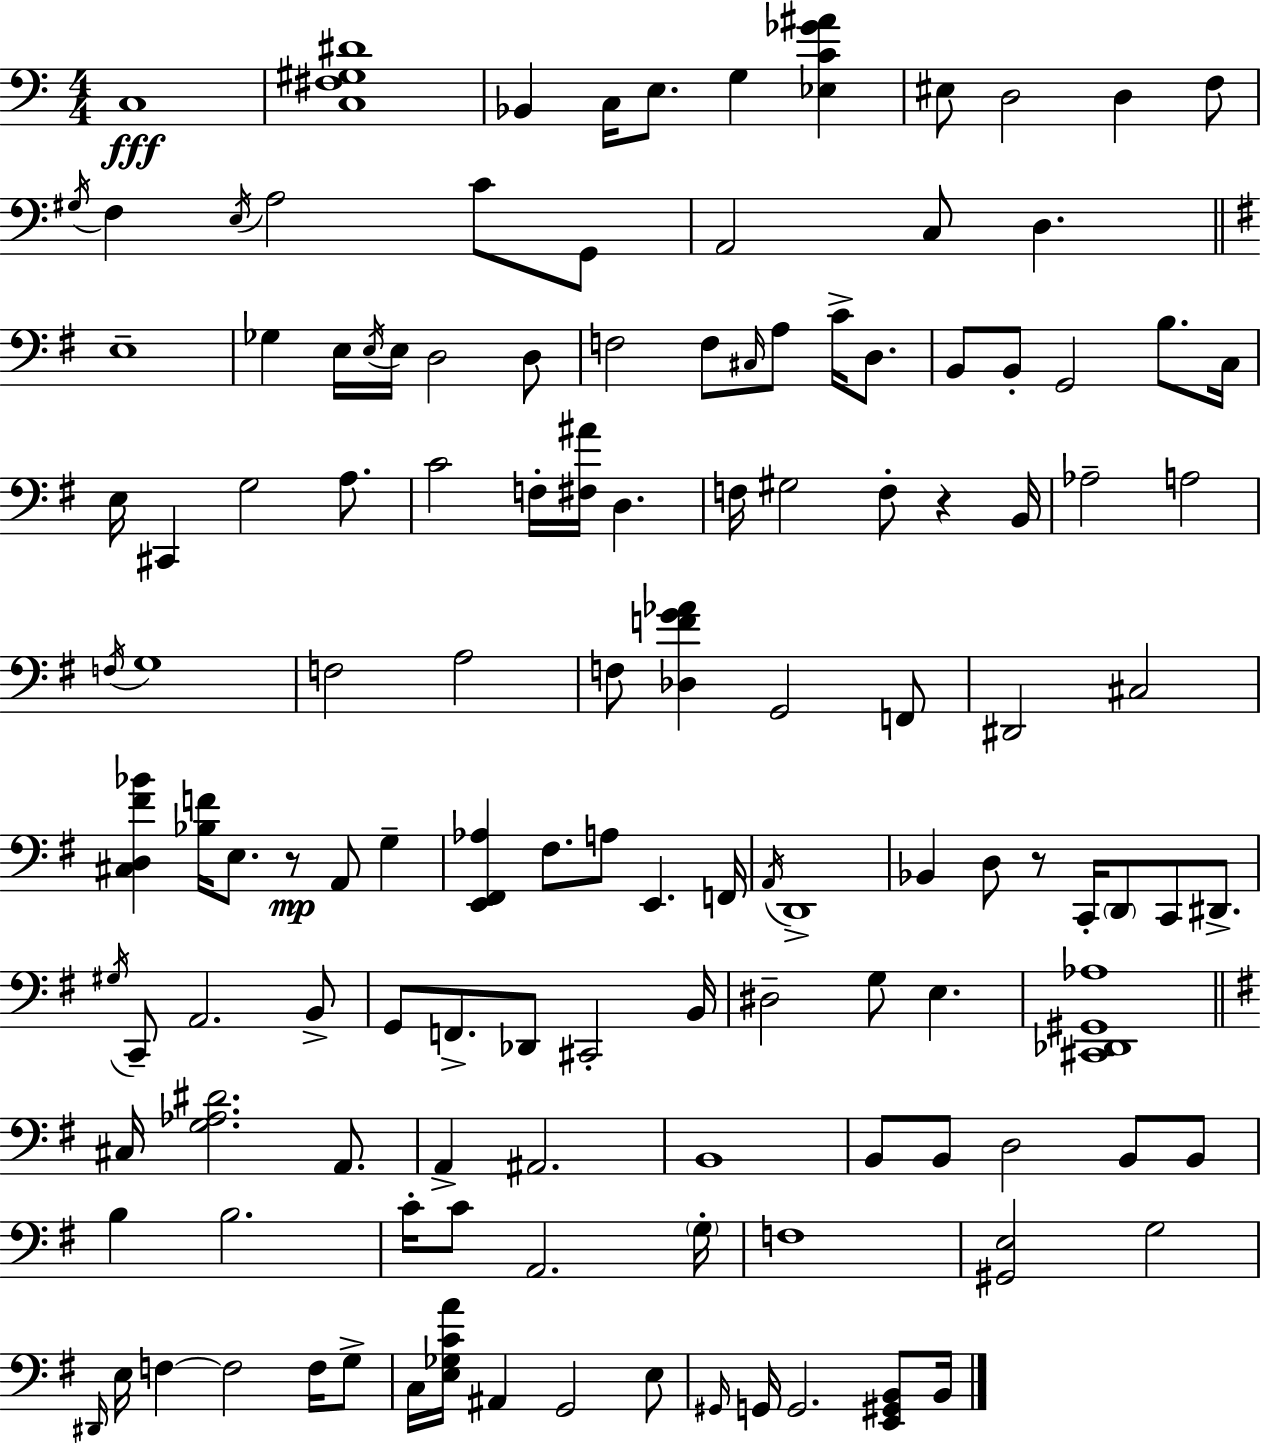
X:1
T:
M:4/4
L:1/8
K:Am clef=bass
!fff!C,8 | [C,^F,^G,^D]8 | _B,,2 C,/2 E,3/2 G,2 [_E,C_G^A]2 | ^E, D,4 D,2 F, |
{/^G,/2} F,2 {/E,/2} A,4 C =G,, | A,,4 C, D,3 ||
K:G clef=bass
!tenuto!E,8 | _G,2 E,/2 {/E,/2} E,/2 D,4 D, | =F,4 =F, {^C,/2} A, !accent!=C/2 D,3/2 | B,, .B,, G,,4 B,3/2 C,/2 |
E,/2 ^C,,2 G,4 A,3/2 | C4 .=F,/2 [^F,^A]/2 D,3 | =F,/2 ^G,4 .=F, z2 B,,/2 | !tenuto!_A,4 =A,4 |
{/=F,/2} G,8 | =F,4 A,4 | =F, [_D,=FG_A]2 G,,4 =F,, | ^D,,4 ^C,4 |
[^C,D,F_B]2 [_B,=F]/2 E,3/2 !mp!z A,, !tenuto!G,2 | [E,,F,,_A,]2 F,3/2 =A, E,,3 =F,,/2 | {/A,,/2} !accent!D,,8 | _B,,2 D, z .C,,/2 D,, C,, !accent!^D,,3/2 |
{/^G,/2} !tenuto!C,, A,,6 !accent!B,, | G,, !accent!=F,,3/2 _D,, .^C,,4 B,,/2 | !tenuto!^D,4 G, E,3 | [^C,,_D,,^G,,_A,]8 ||
K:G clef=bass
^C,/2 [G,_A,^D]6 =A,,3/2 | !accent!A,,2 ^A,,6 | B,,8 | B,, B,, D,4 B,, B,, |
B,2 B,6 | .C/2 C A,,6 .G,/2 | =F,8 | [^G,,E,]4 =G,4 |
{^D,,/2} E,/2 =F,2- =F,4 =F,/2 !accent!G, | C,/2 [E,_G,CA]/2 ^A,,2 =G,,4 E, | {^G,,/2} =G,,/2 =G,,6 [E,,^G,,B,,] B,,/2 |]